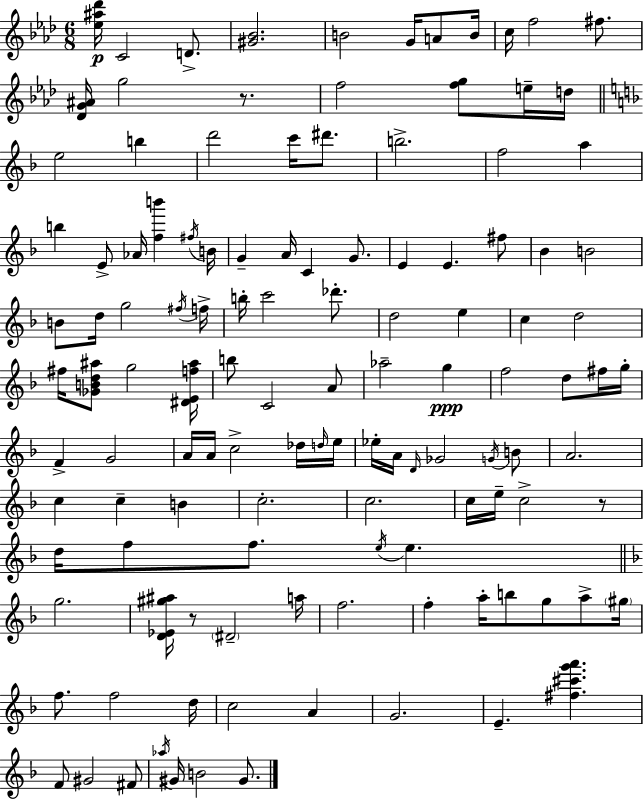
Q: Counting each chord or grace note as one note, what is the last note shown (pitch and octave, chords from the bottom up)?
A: G#4